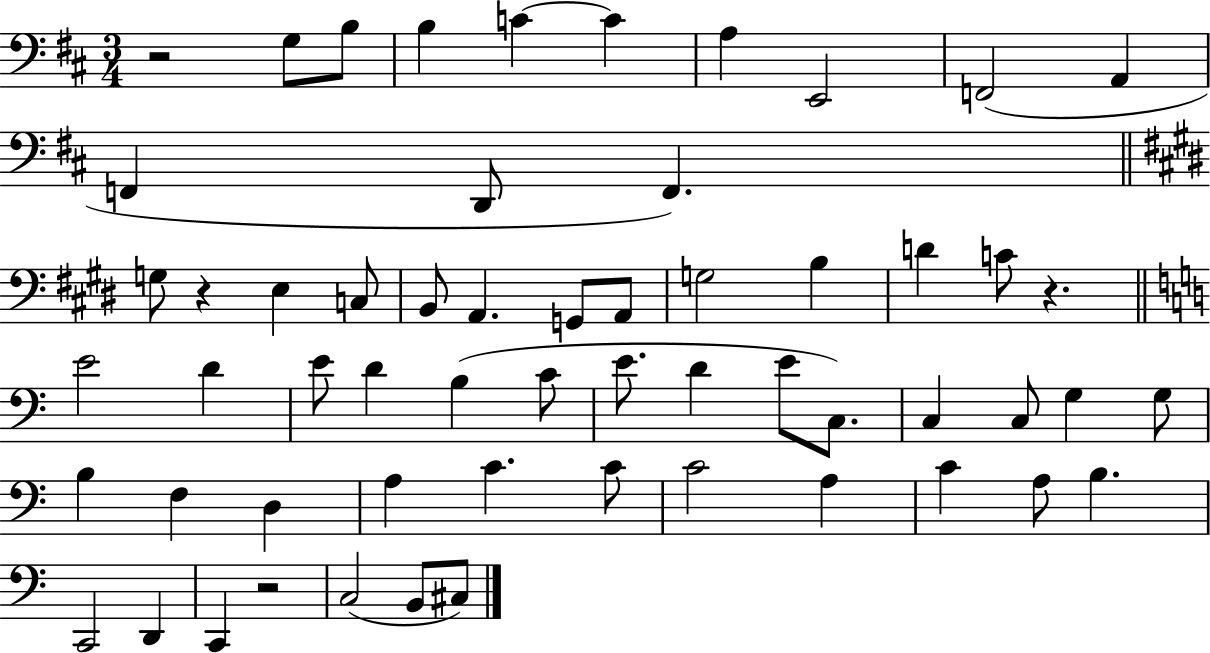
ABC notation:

X:1
T:
M:3/4
L:1/8
K:D clef=bass
z4 G, B, | B,2 =C2- =C2 | A,2 E,,4 | (=F,,4 A,,2 |
=F,,2 D,, =F,,3) ||
K:E clef=bass
=G, z2 E,2 =C, | B,, A,,3 =G,, A,, | =G,4 B,2 | =D2 =C z3 ||
K:C clef=bass
E4 D2 | E D2 (B,2 C | E3/2 D2 E C,3/2) | C,2 C, G,2 G, |
B,2 F,2 D,2 | A,2 C3 C | C4 A,2 | C2 A, B,3 |
C,,4 D,,2 | C,,2 z4 | (C,4 B,, ^C,) |]